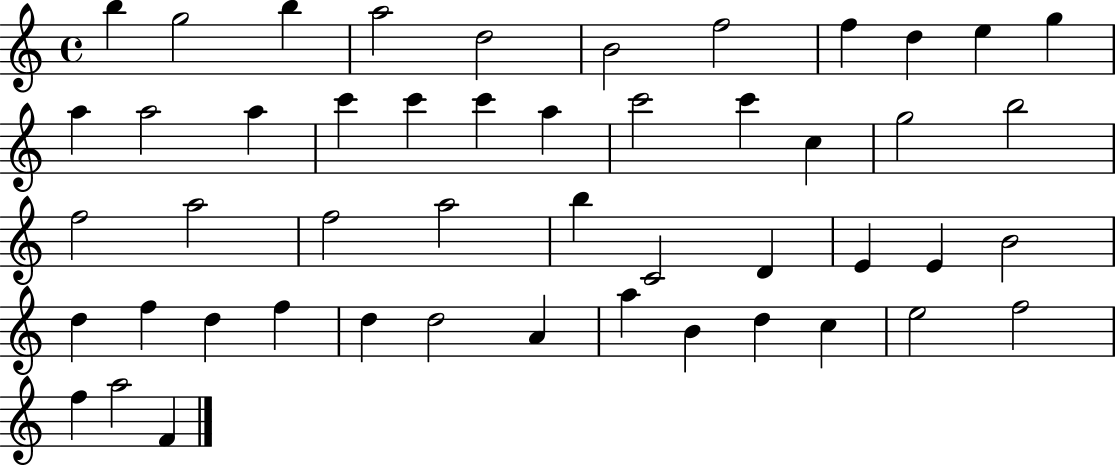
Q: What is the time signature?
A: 4/4